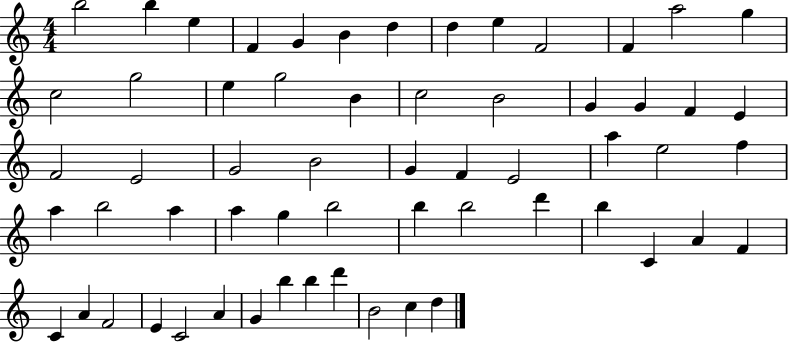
B5/h B5/q E5/q F4/q G4/q B4/q D5/q D5/q E5/q F4/h F4/q A5/h G5/q C5/h G5/h E5/q G5/h B4/q C5/h B4/h G4/q G4/q F4/q E4/q F4/h E4/h G4/h B4/h G4/q F4/q E4/h A5/q E5/h F5/q A5/q B5/h A5/q A5/q G5/q B5/h B5/q B5/h D6/q B5/q C4/q A4/q F4/q C4/q A4/q F4/h E4/q C4/h A4/q G4/q B5/q B5/q D6/q B4/h C5/q D5/q